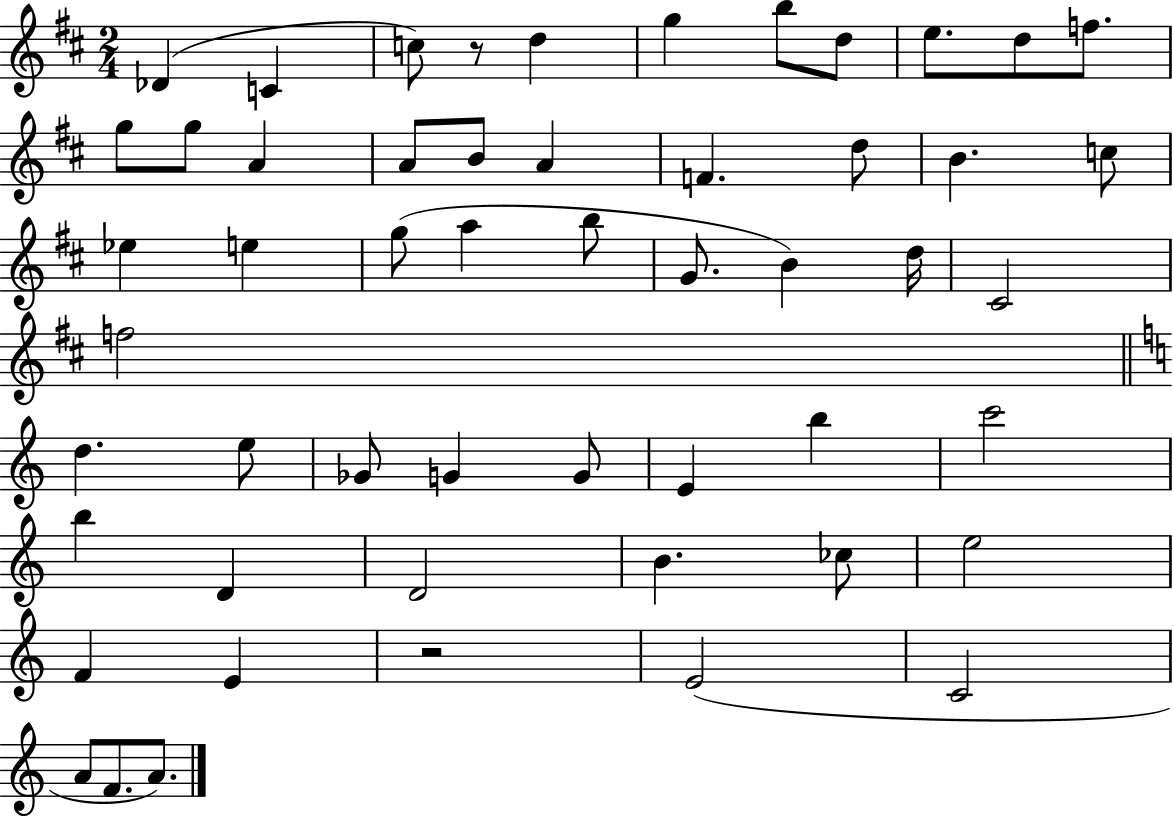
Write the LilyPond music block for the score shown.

{
  \clef treble
  \numericTimeSignature
  \time 2/4
  \key d \major
  des'4( c'4 | c''8) r8 d''4 | g''4 b''8 d''8 | e''8. d''8 f''8. | \break g''8 g''8 a'4 | a'8 b'8 a'4 | f'4. d''8 | b'4. c''8 | \break ees''4 e''4 | g''8( a''4 b''8 | g'8. b'4) d''16 | cis'2 | \break f''2 | \bar "||" \break \key c \major d''4. e''8 | ges'8 g'4 g'8 | e'4 b''4 | c'''2 | \break b''4 d'4 | d'2 | b'4. ces''8 | e''2 | \break f'4 e'4 | r2 | e'2( | c'2 | \break a'8 f'8. a'8.) | \bar "|."
}